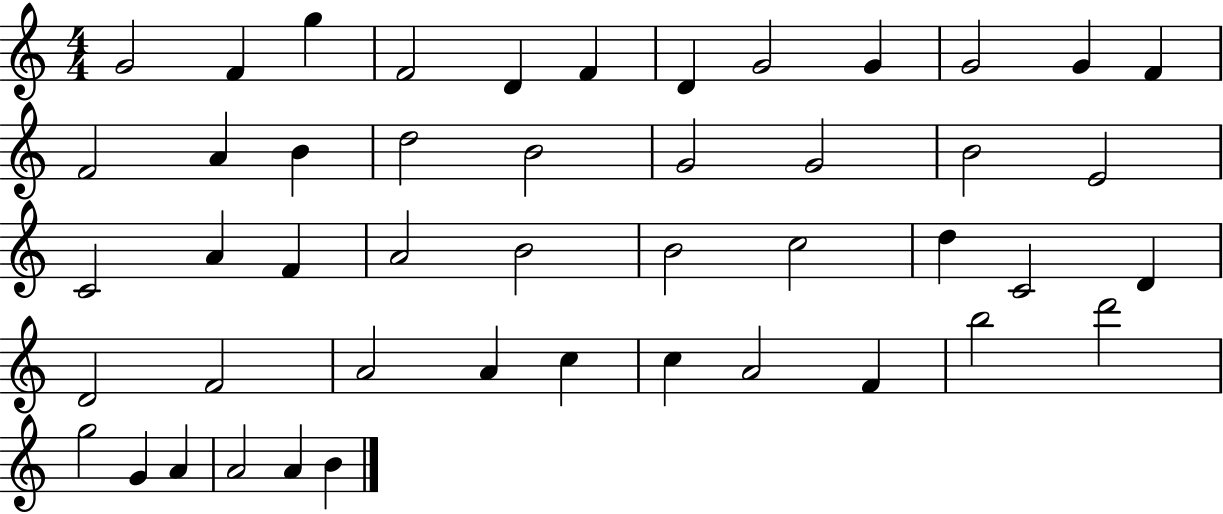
X:1
T:
M:4/4
L:1/8
K:C
G4 F2 g2 | F4 D2 F2 | D2 G4 G2 | G4 G2 F2 |
F4 A2 B2 | d4 B4 | G4 G4 | B4 E4 |
C4 A2 F2 | A4 B4 | B4 c4 | d2 C4 D2 |
D4 F4 | A4 A2 c2 | c2 A4 F2 | b4 d'4 |
g4 G2 A2 | A4 A2 B2 |]